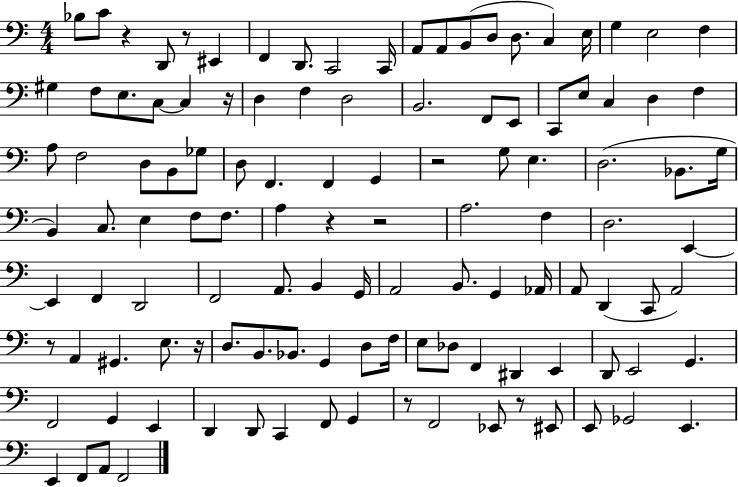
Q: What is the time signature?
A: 4/4